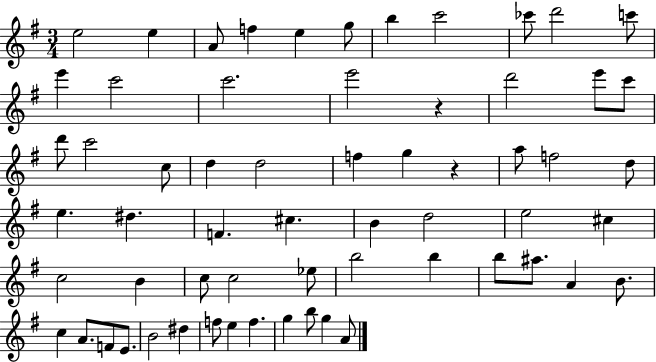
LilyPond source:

{
  \clef treble
  \numericTimeSignature
  \time 3/4
  \key g \major
  e''2 e''4 | a'8 f''4 e''4 g''8 | b''4 c'''2 | ces'''8 d'''2 c'''8 | \break e'''4 c'''2 | c'''2. | e'''2 r4 | d'''2 e'''8 c'''8 | \break d'''8 c'''2 c''8 | d''4 d''2 | f''4 g''4 r4 | a''8 f''2 d''8 | \break e''4. dis''4. | f'4. cis''4. | b'4 d''2 | e''2 cis''4 | \break c''2 b'4 | c''8 c''2 ees''8 | b''2 b''4 | b''8 ais''8. a'4 b'8. | \break c''4 a'8. f'8 e'8. | b'2 dis''4 | f''8 e''4 f''4. | g''4 b''8 g''4 a'8 | \break \bar "|."
}